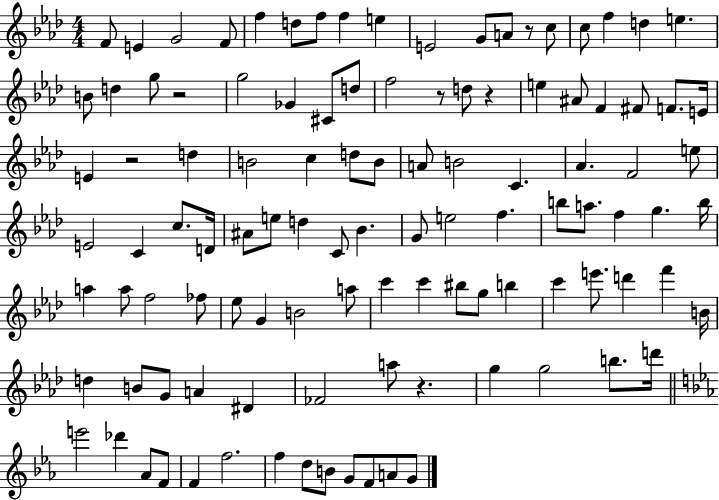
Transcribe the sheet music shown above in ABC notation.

X:1
T:
M:4/4
L:1/8
K:Ab
F =E2 G4 F | f2 =d f f2 =e2 | =E4 G =A z c | c f2 =d2 =e3 |
=B =d2 g z4 | g4 _G2 ^C =d | f4 z =d z2 | =e2 ^A F2 ^F =F3/2 =E/2 |
=E2 z4 =d2 | =B4 c2 =d =B | =A =B4 C3 | A3 F4 =e |
=E4 C2 c3/2 =D/2 | ^A =e =d2 C B3 | G =e4 f3 | =b =a3/2 f2 g3 =b/2 |
=a2 =a f4 _f | e G2 =B4 =a | c'2 c'2 ^b g =b2 | c'2 =e'3/2 =d'2 f'2 =B/2 |
=d2 =B G =A2 ^D2 | _F4 =a z3 | g2 g4 =b3/2 =d'/2 ||
K:Eb
=e'4 _d'2 A F | F2 f6 | f2 d =B G F =A G |]